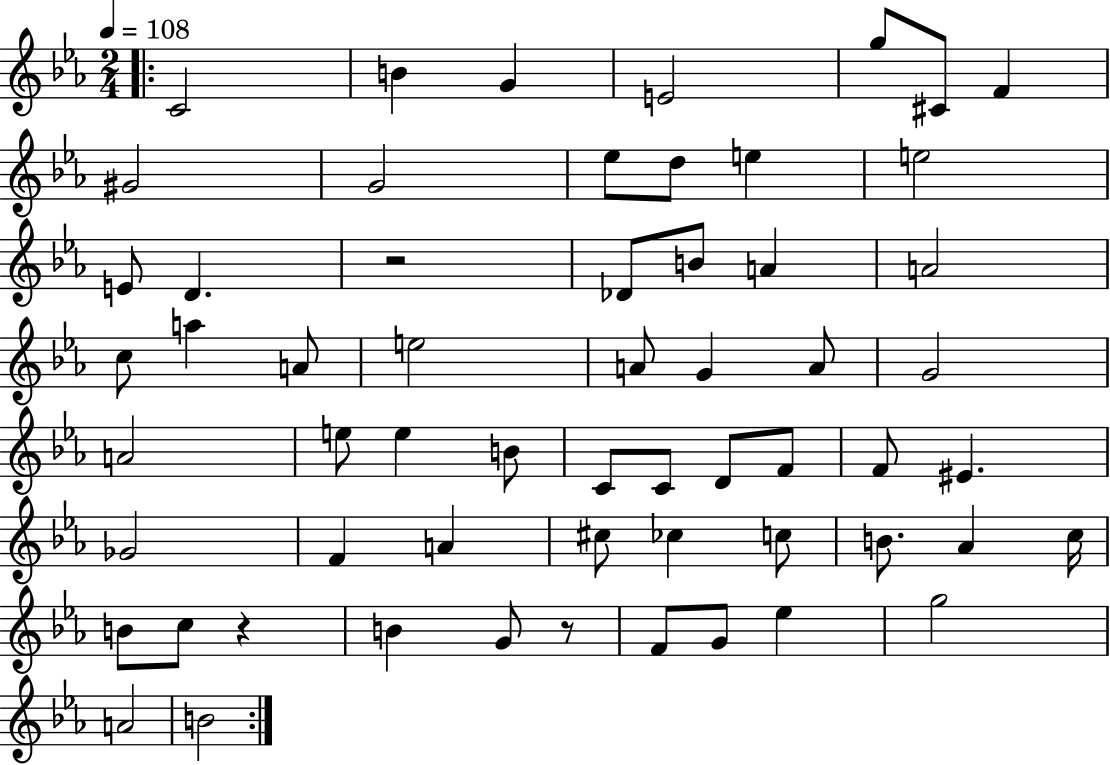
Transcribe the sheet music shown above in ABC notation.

X:1
T:
M:2/4
L:1/8
Q:1/4=108
K:Eb
|: C4 | =B2 G2 | =E4 | g ^C F2 |
^G4 | G4 | e d =e2 | =e4 |
=E D3 | z4 | _D =B =A2 | =A4 |
c =a2 =A | =e4 | =A G2 =A | G4 |
=A4 | =e =e2 =B | C C D F | F ^E3 |
_G4 | F2 =A2 | ^c _c2 =c | =B3/2 A2 c/2 |
=B c z2 | =B2 G z | F G e2 | g4 |
=A4 | =B4 :|